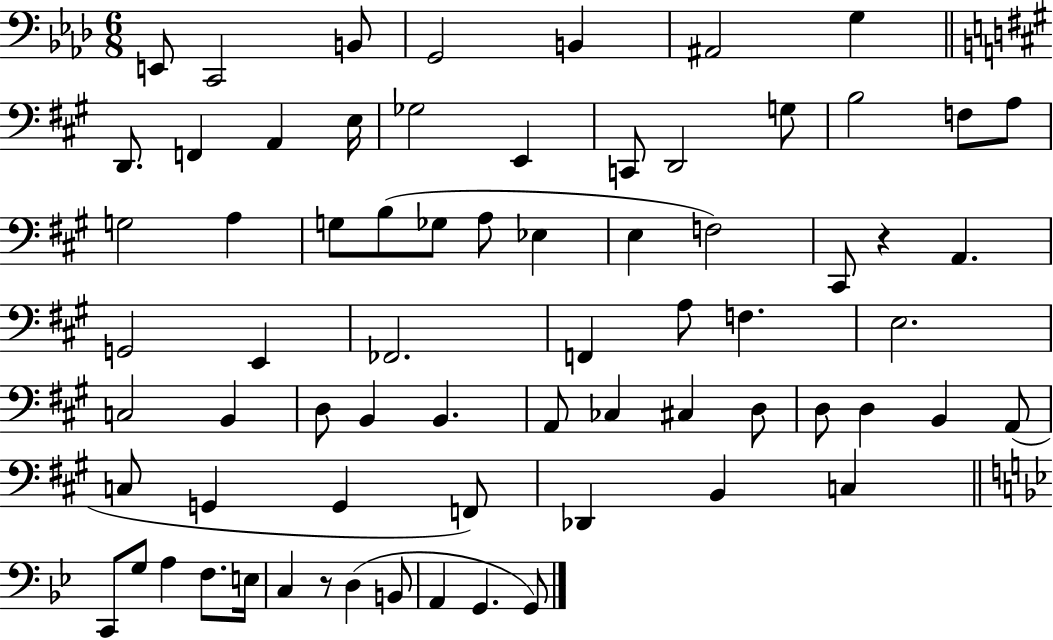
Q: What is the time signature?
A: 6/8